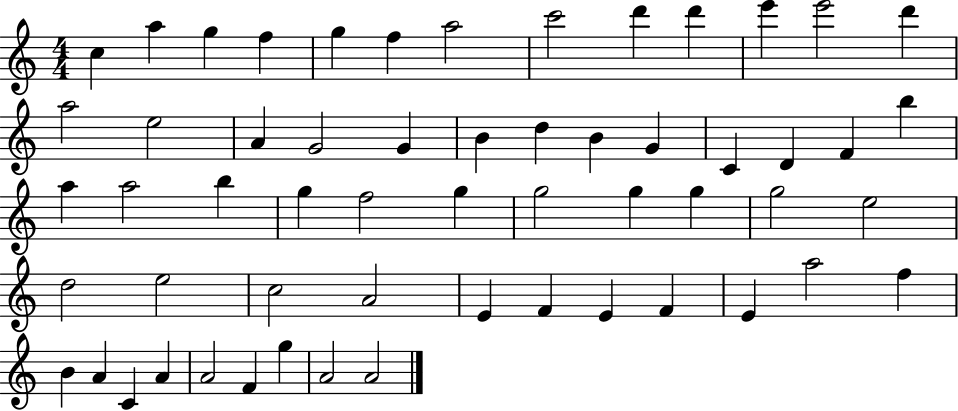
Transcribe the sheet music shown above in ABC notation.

X:1
T:
M:4/4
L:1/8
K:C
c2 a2 g2 f2 | g2 f2 a4 | c'4 d'2 d'2 | e'2 e'4 d'2 |
a4 e4 | A2 G4 G2 | B2 d2 B2 G2 | C2 D2 F2 b2 |
a2 a4 b2 | g2 f4 g2 | g4 g2 g2 | g4 e4 |
d4 e4 | c4 A4 | E2 F2 E2 F2 | E2 a4 f2 |
B2 A2 C2 A2 | A4 F2 g2 | A4 A4 |]